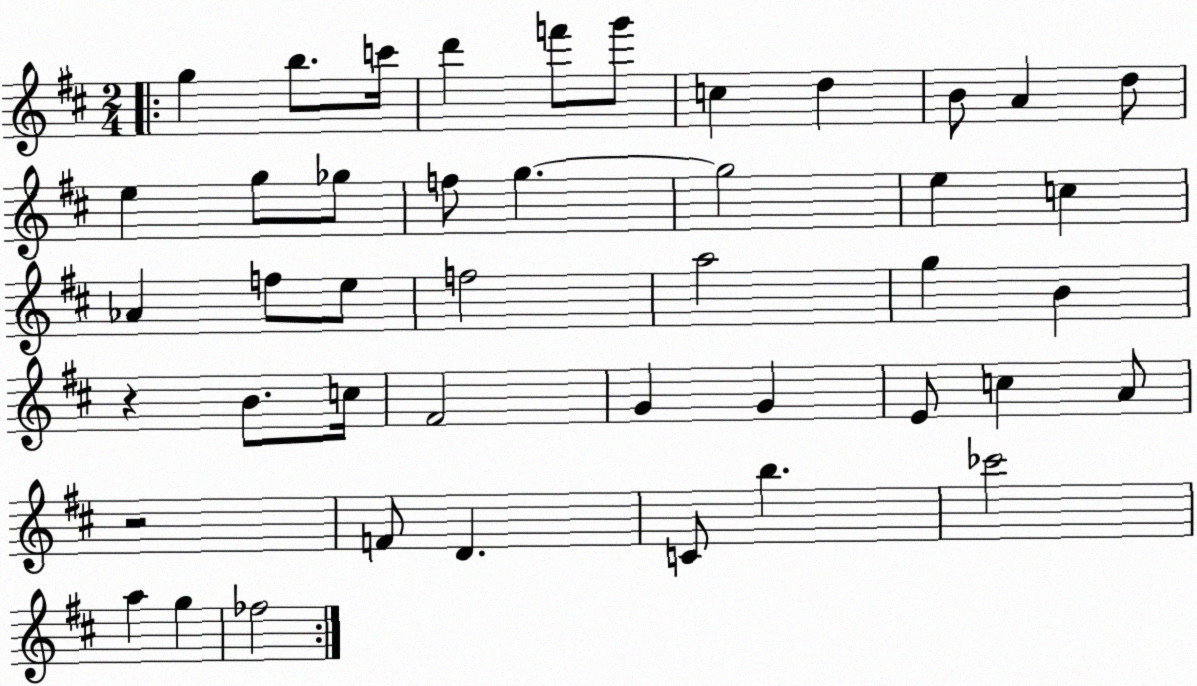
X:1
T:
M:2/4
L:1/8
K:D
|: g2 b3/2 =c'/2 | d'2 =f' g' | =c2 d2 | B A2 d |
e2 g _g | =f g3- | g4 | e2 =c2 |
_A2 =f e | =f4 | a4 | g2 B2 |
z2 B3/2 =c/2 | F4 | G2 G2 | E =c2 A |
z4 | =F D3 | =C b3 | _c'4 |
a2 g2 | _f4 :|